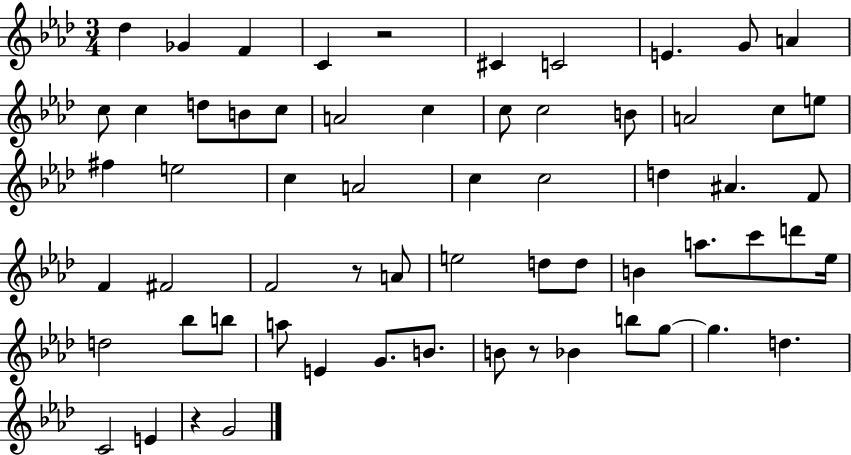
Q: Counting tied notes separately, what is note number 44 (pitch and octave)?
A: D5